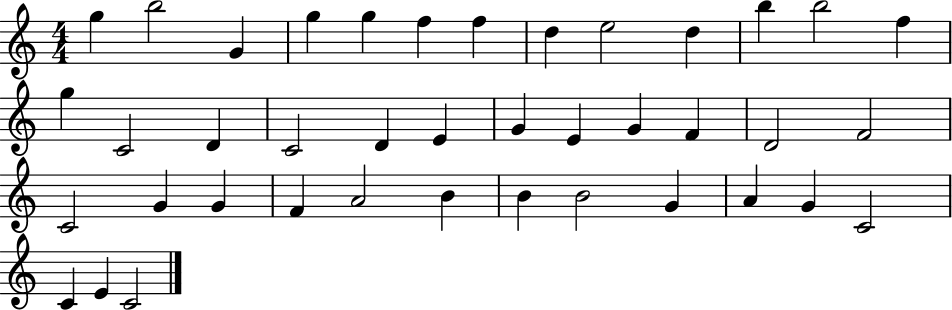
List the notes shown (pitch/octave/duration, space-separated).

G5/q B5/h G4/q G5/q G5/q F5/q F5/q D5/q E5/h D5/q B5/q B5/h F5/q G5/q C4/h D4/q C4/h D4/q E4/q G4/q E4/q G4/q F4/q D4/h F4/h C4/h G4/q G4/q F4/q A4/h B4/q B4/q B4/h G4/q A4/q G4/q C4/h C4/q E4/q C4/h